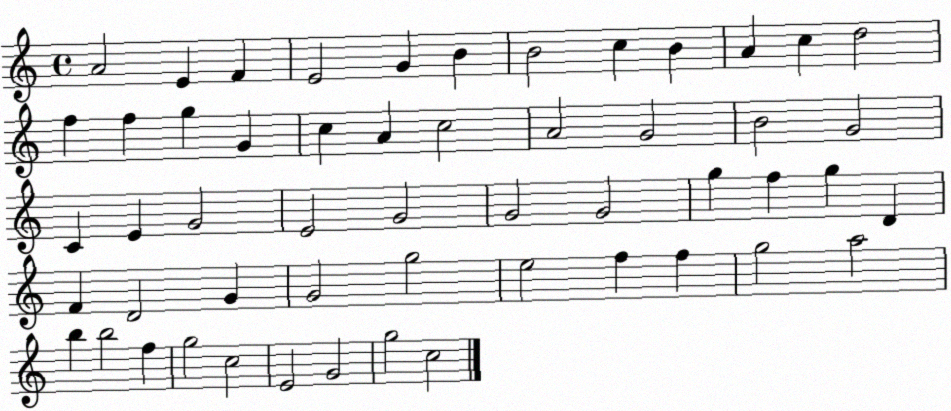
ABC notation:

X:1
T:
M:C
L:1/8
K:C
A4 E2 F2 | E4 G2 B2 | B4 c2 B2 | A2 c2 d4 |
f2 f2 g2 G2 | c2 A2 c4 | A4 G4 | B4 G4 |
C2 E2 G4 | E4 G4 | G4 G4 | g2 f2 g2 D2 |
F2 D4 G2 | G4 g4 | e4 f2 f2 | g4 a4 |
b2 b4 f2 | g4 c4 | E4 G4 | g4 c4 |]